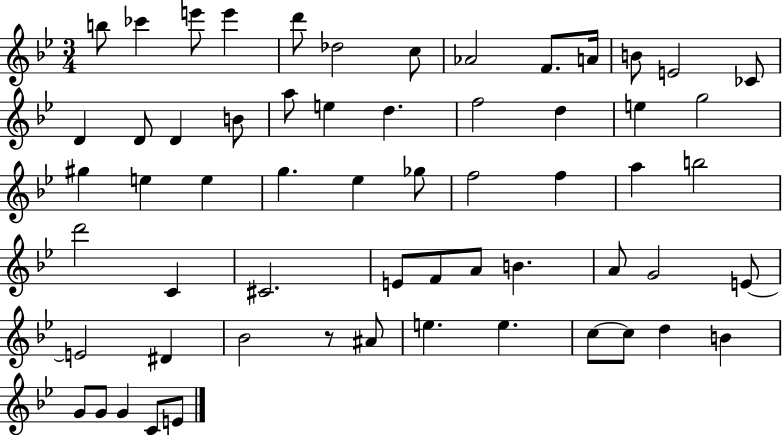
X:1
T:
M:3/4
L:1/8
K:Bb
=b _c'2 =e' =e'2 | d' _d4 c | _A4 F3/2 =A/2 | =B =E4 _C |
D2 D D2 =B | a =e2 d3 | f4 d2 | =e2 g4 |
^g2 =e2 =e2 | g3 e2 _g | f4 f2 | a2 =b4 |
d'4 C2 | ^C6 | =E F A =B3 | A G4 =E- |
=E4 ^D2 | B4 z ^A | =e3 =e3 | c- c d2 =B2 |
G G G2 C =E |]